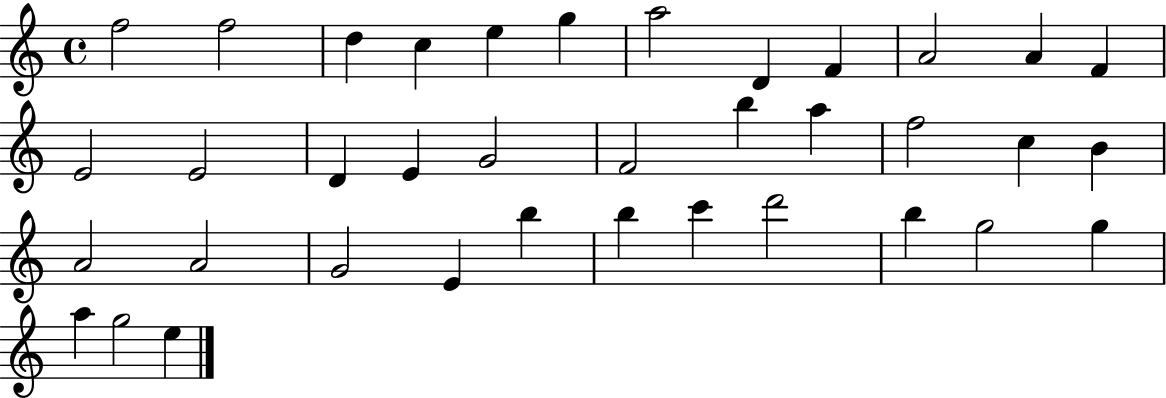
F5/h F5/h D5/q C5/q E5/q G5/q A5/h D4/q F4/q A4/h A4/q F4/q E4/h E4/h D4/q E4/q G4/h F4/h B5/q A5/q F5/h C5/q B4/q A4/h A4/h G4/h E4/q B5/q B5/q C6/q D6/h B5/q G5/h G5/q A5/q G5/h E5/q